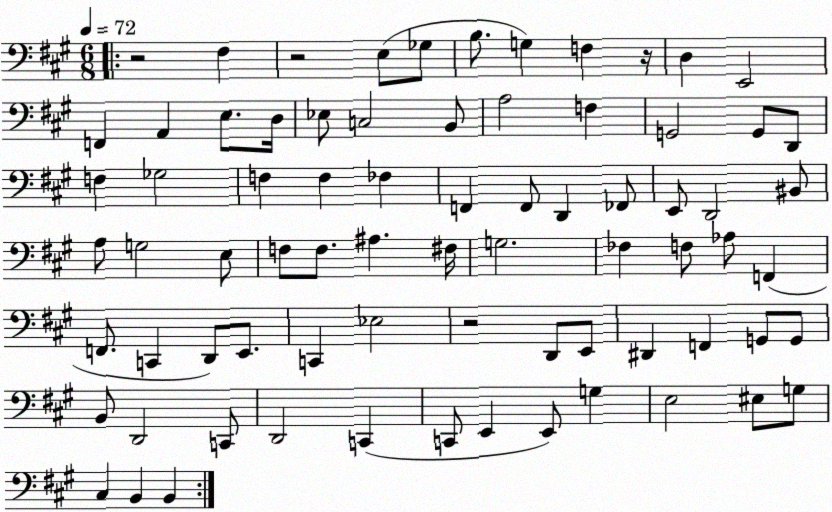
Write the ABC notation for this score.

X:1
T:
M:6/8
L:1/8
Q:1/4=72
K:A clef=bass
|: z4 F,2 | z4 (E, _G, | B,3/2 =G,2) =F,2 z/2 | D,2 E,,4 |
=F,,2 A,,2 E,3/2 D,/2 | _E, =C,4 B,, | A,4 =F,2 | =G,,4 =G,, D,, |
=F,2 _G,4 | =F,2 =F,2 _F,2 | =F,,2 =F,, D,,2 _F,, | E,, D,,4 ^B,, |
A, =G,4 E, | =F, =F,3/2 ^A,3 ^F,/2 | =G,6 | _F,2 =F, _A, (=F,,2 |
=F,,3/2 =C,,2 D,,) E,,3/2 | =C,,2 _E,4 | z4 D,, E,, | ^D,,2 =F,,2 =G,, =G,, |
B,, D,,4 =C,, | D,,4 (=C,,2 | =C,, E,,2 E,,) =G,2 | E,4 ^E, =G, |
C,2 B,,2 B,,2 :|